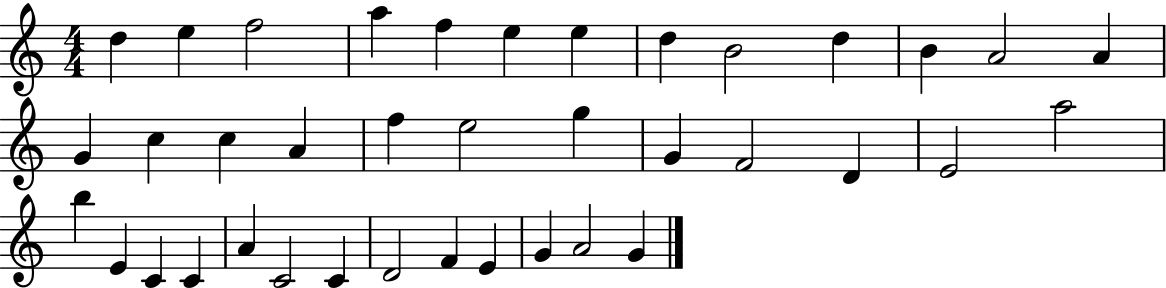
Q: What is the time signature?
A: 4/4